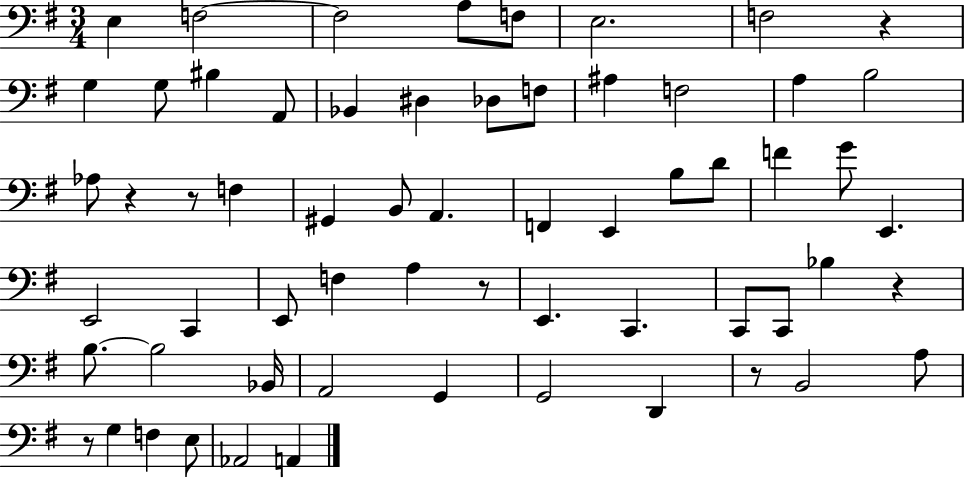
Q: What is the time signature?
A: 3/4